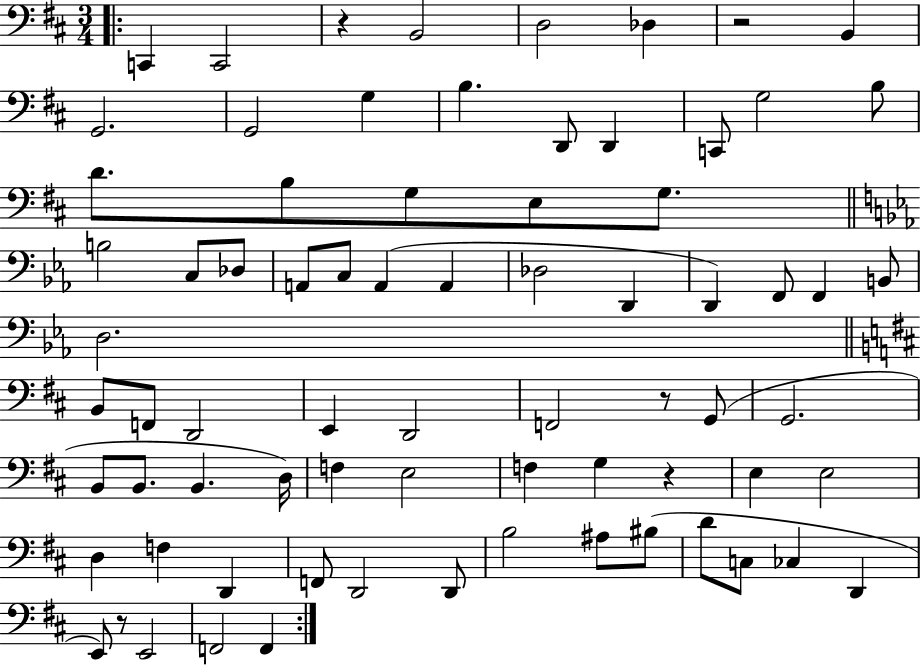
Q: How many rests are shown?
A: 5